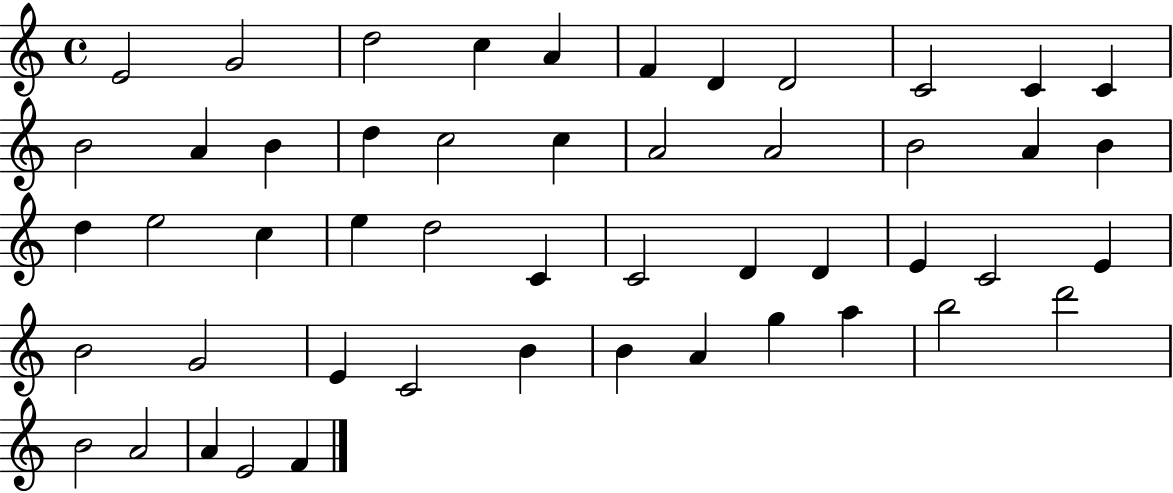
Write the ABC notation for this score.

X:1
T:
M:C
L:1/8
K:C
E4 G4 | d4 c2 A2 | F2 D2 D4 | C4 C2 C2 |
B4 A2 B2 | d2 c4 c2 | A4 A4 | B4 A2 B2 |
d2 e4 c2 | e2 d4 C2 | C4 D2 D2 | E2 C4 E2 |
B4 G4 | E2 C4 B2 | B2 A2 g2 a2 | b4 d'4 |
B4 A4 | A2 E4 F2 |]